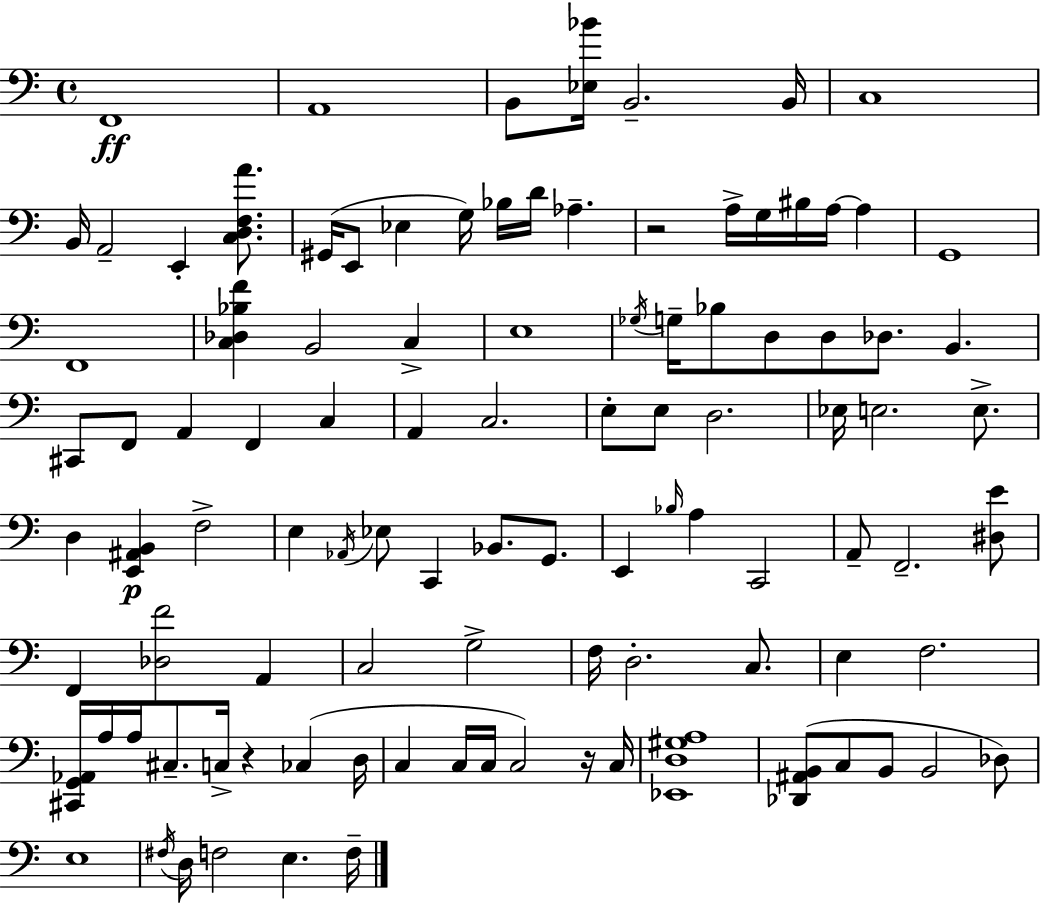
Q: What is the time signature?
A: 4/4